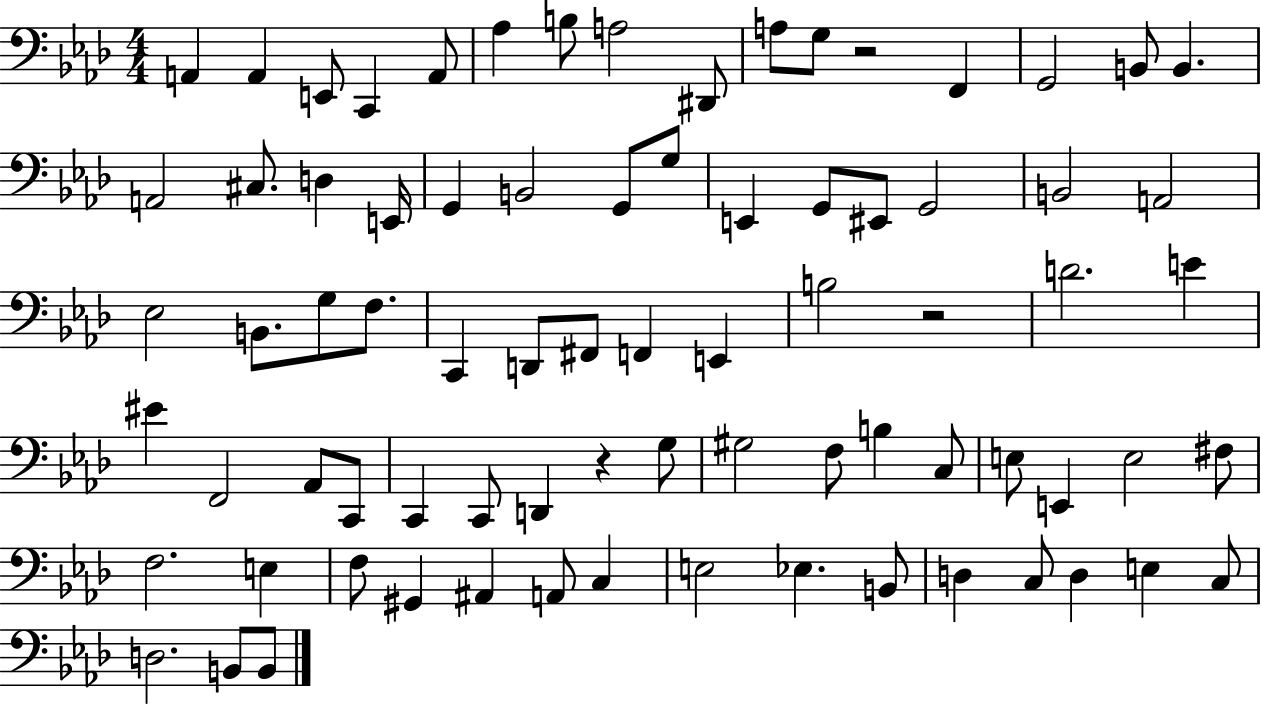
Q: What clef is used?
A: bass